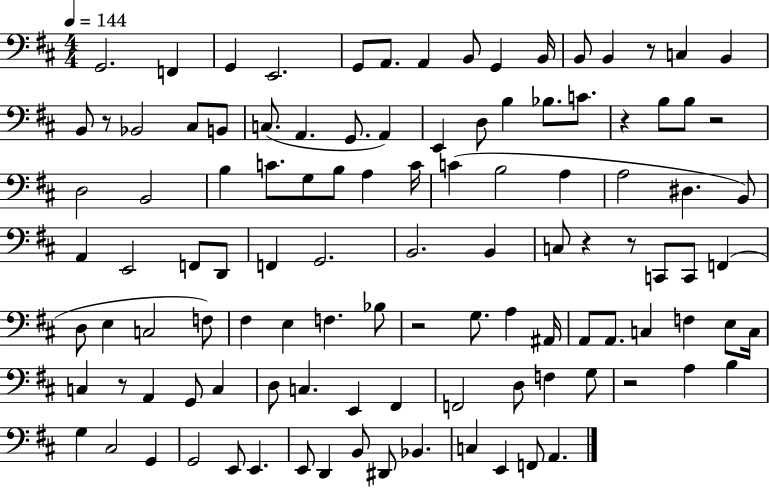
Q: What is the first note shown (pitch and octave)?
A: G2